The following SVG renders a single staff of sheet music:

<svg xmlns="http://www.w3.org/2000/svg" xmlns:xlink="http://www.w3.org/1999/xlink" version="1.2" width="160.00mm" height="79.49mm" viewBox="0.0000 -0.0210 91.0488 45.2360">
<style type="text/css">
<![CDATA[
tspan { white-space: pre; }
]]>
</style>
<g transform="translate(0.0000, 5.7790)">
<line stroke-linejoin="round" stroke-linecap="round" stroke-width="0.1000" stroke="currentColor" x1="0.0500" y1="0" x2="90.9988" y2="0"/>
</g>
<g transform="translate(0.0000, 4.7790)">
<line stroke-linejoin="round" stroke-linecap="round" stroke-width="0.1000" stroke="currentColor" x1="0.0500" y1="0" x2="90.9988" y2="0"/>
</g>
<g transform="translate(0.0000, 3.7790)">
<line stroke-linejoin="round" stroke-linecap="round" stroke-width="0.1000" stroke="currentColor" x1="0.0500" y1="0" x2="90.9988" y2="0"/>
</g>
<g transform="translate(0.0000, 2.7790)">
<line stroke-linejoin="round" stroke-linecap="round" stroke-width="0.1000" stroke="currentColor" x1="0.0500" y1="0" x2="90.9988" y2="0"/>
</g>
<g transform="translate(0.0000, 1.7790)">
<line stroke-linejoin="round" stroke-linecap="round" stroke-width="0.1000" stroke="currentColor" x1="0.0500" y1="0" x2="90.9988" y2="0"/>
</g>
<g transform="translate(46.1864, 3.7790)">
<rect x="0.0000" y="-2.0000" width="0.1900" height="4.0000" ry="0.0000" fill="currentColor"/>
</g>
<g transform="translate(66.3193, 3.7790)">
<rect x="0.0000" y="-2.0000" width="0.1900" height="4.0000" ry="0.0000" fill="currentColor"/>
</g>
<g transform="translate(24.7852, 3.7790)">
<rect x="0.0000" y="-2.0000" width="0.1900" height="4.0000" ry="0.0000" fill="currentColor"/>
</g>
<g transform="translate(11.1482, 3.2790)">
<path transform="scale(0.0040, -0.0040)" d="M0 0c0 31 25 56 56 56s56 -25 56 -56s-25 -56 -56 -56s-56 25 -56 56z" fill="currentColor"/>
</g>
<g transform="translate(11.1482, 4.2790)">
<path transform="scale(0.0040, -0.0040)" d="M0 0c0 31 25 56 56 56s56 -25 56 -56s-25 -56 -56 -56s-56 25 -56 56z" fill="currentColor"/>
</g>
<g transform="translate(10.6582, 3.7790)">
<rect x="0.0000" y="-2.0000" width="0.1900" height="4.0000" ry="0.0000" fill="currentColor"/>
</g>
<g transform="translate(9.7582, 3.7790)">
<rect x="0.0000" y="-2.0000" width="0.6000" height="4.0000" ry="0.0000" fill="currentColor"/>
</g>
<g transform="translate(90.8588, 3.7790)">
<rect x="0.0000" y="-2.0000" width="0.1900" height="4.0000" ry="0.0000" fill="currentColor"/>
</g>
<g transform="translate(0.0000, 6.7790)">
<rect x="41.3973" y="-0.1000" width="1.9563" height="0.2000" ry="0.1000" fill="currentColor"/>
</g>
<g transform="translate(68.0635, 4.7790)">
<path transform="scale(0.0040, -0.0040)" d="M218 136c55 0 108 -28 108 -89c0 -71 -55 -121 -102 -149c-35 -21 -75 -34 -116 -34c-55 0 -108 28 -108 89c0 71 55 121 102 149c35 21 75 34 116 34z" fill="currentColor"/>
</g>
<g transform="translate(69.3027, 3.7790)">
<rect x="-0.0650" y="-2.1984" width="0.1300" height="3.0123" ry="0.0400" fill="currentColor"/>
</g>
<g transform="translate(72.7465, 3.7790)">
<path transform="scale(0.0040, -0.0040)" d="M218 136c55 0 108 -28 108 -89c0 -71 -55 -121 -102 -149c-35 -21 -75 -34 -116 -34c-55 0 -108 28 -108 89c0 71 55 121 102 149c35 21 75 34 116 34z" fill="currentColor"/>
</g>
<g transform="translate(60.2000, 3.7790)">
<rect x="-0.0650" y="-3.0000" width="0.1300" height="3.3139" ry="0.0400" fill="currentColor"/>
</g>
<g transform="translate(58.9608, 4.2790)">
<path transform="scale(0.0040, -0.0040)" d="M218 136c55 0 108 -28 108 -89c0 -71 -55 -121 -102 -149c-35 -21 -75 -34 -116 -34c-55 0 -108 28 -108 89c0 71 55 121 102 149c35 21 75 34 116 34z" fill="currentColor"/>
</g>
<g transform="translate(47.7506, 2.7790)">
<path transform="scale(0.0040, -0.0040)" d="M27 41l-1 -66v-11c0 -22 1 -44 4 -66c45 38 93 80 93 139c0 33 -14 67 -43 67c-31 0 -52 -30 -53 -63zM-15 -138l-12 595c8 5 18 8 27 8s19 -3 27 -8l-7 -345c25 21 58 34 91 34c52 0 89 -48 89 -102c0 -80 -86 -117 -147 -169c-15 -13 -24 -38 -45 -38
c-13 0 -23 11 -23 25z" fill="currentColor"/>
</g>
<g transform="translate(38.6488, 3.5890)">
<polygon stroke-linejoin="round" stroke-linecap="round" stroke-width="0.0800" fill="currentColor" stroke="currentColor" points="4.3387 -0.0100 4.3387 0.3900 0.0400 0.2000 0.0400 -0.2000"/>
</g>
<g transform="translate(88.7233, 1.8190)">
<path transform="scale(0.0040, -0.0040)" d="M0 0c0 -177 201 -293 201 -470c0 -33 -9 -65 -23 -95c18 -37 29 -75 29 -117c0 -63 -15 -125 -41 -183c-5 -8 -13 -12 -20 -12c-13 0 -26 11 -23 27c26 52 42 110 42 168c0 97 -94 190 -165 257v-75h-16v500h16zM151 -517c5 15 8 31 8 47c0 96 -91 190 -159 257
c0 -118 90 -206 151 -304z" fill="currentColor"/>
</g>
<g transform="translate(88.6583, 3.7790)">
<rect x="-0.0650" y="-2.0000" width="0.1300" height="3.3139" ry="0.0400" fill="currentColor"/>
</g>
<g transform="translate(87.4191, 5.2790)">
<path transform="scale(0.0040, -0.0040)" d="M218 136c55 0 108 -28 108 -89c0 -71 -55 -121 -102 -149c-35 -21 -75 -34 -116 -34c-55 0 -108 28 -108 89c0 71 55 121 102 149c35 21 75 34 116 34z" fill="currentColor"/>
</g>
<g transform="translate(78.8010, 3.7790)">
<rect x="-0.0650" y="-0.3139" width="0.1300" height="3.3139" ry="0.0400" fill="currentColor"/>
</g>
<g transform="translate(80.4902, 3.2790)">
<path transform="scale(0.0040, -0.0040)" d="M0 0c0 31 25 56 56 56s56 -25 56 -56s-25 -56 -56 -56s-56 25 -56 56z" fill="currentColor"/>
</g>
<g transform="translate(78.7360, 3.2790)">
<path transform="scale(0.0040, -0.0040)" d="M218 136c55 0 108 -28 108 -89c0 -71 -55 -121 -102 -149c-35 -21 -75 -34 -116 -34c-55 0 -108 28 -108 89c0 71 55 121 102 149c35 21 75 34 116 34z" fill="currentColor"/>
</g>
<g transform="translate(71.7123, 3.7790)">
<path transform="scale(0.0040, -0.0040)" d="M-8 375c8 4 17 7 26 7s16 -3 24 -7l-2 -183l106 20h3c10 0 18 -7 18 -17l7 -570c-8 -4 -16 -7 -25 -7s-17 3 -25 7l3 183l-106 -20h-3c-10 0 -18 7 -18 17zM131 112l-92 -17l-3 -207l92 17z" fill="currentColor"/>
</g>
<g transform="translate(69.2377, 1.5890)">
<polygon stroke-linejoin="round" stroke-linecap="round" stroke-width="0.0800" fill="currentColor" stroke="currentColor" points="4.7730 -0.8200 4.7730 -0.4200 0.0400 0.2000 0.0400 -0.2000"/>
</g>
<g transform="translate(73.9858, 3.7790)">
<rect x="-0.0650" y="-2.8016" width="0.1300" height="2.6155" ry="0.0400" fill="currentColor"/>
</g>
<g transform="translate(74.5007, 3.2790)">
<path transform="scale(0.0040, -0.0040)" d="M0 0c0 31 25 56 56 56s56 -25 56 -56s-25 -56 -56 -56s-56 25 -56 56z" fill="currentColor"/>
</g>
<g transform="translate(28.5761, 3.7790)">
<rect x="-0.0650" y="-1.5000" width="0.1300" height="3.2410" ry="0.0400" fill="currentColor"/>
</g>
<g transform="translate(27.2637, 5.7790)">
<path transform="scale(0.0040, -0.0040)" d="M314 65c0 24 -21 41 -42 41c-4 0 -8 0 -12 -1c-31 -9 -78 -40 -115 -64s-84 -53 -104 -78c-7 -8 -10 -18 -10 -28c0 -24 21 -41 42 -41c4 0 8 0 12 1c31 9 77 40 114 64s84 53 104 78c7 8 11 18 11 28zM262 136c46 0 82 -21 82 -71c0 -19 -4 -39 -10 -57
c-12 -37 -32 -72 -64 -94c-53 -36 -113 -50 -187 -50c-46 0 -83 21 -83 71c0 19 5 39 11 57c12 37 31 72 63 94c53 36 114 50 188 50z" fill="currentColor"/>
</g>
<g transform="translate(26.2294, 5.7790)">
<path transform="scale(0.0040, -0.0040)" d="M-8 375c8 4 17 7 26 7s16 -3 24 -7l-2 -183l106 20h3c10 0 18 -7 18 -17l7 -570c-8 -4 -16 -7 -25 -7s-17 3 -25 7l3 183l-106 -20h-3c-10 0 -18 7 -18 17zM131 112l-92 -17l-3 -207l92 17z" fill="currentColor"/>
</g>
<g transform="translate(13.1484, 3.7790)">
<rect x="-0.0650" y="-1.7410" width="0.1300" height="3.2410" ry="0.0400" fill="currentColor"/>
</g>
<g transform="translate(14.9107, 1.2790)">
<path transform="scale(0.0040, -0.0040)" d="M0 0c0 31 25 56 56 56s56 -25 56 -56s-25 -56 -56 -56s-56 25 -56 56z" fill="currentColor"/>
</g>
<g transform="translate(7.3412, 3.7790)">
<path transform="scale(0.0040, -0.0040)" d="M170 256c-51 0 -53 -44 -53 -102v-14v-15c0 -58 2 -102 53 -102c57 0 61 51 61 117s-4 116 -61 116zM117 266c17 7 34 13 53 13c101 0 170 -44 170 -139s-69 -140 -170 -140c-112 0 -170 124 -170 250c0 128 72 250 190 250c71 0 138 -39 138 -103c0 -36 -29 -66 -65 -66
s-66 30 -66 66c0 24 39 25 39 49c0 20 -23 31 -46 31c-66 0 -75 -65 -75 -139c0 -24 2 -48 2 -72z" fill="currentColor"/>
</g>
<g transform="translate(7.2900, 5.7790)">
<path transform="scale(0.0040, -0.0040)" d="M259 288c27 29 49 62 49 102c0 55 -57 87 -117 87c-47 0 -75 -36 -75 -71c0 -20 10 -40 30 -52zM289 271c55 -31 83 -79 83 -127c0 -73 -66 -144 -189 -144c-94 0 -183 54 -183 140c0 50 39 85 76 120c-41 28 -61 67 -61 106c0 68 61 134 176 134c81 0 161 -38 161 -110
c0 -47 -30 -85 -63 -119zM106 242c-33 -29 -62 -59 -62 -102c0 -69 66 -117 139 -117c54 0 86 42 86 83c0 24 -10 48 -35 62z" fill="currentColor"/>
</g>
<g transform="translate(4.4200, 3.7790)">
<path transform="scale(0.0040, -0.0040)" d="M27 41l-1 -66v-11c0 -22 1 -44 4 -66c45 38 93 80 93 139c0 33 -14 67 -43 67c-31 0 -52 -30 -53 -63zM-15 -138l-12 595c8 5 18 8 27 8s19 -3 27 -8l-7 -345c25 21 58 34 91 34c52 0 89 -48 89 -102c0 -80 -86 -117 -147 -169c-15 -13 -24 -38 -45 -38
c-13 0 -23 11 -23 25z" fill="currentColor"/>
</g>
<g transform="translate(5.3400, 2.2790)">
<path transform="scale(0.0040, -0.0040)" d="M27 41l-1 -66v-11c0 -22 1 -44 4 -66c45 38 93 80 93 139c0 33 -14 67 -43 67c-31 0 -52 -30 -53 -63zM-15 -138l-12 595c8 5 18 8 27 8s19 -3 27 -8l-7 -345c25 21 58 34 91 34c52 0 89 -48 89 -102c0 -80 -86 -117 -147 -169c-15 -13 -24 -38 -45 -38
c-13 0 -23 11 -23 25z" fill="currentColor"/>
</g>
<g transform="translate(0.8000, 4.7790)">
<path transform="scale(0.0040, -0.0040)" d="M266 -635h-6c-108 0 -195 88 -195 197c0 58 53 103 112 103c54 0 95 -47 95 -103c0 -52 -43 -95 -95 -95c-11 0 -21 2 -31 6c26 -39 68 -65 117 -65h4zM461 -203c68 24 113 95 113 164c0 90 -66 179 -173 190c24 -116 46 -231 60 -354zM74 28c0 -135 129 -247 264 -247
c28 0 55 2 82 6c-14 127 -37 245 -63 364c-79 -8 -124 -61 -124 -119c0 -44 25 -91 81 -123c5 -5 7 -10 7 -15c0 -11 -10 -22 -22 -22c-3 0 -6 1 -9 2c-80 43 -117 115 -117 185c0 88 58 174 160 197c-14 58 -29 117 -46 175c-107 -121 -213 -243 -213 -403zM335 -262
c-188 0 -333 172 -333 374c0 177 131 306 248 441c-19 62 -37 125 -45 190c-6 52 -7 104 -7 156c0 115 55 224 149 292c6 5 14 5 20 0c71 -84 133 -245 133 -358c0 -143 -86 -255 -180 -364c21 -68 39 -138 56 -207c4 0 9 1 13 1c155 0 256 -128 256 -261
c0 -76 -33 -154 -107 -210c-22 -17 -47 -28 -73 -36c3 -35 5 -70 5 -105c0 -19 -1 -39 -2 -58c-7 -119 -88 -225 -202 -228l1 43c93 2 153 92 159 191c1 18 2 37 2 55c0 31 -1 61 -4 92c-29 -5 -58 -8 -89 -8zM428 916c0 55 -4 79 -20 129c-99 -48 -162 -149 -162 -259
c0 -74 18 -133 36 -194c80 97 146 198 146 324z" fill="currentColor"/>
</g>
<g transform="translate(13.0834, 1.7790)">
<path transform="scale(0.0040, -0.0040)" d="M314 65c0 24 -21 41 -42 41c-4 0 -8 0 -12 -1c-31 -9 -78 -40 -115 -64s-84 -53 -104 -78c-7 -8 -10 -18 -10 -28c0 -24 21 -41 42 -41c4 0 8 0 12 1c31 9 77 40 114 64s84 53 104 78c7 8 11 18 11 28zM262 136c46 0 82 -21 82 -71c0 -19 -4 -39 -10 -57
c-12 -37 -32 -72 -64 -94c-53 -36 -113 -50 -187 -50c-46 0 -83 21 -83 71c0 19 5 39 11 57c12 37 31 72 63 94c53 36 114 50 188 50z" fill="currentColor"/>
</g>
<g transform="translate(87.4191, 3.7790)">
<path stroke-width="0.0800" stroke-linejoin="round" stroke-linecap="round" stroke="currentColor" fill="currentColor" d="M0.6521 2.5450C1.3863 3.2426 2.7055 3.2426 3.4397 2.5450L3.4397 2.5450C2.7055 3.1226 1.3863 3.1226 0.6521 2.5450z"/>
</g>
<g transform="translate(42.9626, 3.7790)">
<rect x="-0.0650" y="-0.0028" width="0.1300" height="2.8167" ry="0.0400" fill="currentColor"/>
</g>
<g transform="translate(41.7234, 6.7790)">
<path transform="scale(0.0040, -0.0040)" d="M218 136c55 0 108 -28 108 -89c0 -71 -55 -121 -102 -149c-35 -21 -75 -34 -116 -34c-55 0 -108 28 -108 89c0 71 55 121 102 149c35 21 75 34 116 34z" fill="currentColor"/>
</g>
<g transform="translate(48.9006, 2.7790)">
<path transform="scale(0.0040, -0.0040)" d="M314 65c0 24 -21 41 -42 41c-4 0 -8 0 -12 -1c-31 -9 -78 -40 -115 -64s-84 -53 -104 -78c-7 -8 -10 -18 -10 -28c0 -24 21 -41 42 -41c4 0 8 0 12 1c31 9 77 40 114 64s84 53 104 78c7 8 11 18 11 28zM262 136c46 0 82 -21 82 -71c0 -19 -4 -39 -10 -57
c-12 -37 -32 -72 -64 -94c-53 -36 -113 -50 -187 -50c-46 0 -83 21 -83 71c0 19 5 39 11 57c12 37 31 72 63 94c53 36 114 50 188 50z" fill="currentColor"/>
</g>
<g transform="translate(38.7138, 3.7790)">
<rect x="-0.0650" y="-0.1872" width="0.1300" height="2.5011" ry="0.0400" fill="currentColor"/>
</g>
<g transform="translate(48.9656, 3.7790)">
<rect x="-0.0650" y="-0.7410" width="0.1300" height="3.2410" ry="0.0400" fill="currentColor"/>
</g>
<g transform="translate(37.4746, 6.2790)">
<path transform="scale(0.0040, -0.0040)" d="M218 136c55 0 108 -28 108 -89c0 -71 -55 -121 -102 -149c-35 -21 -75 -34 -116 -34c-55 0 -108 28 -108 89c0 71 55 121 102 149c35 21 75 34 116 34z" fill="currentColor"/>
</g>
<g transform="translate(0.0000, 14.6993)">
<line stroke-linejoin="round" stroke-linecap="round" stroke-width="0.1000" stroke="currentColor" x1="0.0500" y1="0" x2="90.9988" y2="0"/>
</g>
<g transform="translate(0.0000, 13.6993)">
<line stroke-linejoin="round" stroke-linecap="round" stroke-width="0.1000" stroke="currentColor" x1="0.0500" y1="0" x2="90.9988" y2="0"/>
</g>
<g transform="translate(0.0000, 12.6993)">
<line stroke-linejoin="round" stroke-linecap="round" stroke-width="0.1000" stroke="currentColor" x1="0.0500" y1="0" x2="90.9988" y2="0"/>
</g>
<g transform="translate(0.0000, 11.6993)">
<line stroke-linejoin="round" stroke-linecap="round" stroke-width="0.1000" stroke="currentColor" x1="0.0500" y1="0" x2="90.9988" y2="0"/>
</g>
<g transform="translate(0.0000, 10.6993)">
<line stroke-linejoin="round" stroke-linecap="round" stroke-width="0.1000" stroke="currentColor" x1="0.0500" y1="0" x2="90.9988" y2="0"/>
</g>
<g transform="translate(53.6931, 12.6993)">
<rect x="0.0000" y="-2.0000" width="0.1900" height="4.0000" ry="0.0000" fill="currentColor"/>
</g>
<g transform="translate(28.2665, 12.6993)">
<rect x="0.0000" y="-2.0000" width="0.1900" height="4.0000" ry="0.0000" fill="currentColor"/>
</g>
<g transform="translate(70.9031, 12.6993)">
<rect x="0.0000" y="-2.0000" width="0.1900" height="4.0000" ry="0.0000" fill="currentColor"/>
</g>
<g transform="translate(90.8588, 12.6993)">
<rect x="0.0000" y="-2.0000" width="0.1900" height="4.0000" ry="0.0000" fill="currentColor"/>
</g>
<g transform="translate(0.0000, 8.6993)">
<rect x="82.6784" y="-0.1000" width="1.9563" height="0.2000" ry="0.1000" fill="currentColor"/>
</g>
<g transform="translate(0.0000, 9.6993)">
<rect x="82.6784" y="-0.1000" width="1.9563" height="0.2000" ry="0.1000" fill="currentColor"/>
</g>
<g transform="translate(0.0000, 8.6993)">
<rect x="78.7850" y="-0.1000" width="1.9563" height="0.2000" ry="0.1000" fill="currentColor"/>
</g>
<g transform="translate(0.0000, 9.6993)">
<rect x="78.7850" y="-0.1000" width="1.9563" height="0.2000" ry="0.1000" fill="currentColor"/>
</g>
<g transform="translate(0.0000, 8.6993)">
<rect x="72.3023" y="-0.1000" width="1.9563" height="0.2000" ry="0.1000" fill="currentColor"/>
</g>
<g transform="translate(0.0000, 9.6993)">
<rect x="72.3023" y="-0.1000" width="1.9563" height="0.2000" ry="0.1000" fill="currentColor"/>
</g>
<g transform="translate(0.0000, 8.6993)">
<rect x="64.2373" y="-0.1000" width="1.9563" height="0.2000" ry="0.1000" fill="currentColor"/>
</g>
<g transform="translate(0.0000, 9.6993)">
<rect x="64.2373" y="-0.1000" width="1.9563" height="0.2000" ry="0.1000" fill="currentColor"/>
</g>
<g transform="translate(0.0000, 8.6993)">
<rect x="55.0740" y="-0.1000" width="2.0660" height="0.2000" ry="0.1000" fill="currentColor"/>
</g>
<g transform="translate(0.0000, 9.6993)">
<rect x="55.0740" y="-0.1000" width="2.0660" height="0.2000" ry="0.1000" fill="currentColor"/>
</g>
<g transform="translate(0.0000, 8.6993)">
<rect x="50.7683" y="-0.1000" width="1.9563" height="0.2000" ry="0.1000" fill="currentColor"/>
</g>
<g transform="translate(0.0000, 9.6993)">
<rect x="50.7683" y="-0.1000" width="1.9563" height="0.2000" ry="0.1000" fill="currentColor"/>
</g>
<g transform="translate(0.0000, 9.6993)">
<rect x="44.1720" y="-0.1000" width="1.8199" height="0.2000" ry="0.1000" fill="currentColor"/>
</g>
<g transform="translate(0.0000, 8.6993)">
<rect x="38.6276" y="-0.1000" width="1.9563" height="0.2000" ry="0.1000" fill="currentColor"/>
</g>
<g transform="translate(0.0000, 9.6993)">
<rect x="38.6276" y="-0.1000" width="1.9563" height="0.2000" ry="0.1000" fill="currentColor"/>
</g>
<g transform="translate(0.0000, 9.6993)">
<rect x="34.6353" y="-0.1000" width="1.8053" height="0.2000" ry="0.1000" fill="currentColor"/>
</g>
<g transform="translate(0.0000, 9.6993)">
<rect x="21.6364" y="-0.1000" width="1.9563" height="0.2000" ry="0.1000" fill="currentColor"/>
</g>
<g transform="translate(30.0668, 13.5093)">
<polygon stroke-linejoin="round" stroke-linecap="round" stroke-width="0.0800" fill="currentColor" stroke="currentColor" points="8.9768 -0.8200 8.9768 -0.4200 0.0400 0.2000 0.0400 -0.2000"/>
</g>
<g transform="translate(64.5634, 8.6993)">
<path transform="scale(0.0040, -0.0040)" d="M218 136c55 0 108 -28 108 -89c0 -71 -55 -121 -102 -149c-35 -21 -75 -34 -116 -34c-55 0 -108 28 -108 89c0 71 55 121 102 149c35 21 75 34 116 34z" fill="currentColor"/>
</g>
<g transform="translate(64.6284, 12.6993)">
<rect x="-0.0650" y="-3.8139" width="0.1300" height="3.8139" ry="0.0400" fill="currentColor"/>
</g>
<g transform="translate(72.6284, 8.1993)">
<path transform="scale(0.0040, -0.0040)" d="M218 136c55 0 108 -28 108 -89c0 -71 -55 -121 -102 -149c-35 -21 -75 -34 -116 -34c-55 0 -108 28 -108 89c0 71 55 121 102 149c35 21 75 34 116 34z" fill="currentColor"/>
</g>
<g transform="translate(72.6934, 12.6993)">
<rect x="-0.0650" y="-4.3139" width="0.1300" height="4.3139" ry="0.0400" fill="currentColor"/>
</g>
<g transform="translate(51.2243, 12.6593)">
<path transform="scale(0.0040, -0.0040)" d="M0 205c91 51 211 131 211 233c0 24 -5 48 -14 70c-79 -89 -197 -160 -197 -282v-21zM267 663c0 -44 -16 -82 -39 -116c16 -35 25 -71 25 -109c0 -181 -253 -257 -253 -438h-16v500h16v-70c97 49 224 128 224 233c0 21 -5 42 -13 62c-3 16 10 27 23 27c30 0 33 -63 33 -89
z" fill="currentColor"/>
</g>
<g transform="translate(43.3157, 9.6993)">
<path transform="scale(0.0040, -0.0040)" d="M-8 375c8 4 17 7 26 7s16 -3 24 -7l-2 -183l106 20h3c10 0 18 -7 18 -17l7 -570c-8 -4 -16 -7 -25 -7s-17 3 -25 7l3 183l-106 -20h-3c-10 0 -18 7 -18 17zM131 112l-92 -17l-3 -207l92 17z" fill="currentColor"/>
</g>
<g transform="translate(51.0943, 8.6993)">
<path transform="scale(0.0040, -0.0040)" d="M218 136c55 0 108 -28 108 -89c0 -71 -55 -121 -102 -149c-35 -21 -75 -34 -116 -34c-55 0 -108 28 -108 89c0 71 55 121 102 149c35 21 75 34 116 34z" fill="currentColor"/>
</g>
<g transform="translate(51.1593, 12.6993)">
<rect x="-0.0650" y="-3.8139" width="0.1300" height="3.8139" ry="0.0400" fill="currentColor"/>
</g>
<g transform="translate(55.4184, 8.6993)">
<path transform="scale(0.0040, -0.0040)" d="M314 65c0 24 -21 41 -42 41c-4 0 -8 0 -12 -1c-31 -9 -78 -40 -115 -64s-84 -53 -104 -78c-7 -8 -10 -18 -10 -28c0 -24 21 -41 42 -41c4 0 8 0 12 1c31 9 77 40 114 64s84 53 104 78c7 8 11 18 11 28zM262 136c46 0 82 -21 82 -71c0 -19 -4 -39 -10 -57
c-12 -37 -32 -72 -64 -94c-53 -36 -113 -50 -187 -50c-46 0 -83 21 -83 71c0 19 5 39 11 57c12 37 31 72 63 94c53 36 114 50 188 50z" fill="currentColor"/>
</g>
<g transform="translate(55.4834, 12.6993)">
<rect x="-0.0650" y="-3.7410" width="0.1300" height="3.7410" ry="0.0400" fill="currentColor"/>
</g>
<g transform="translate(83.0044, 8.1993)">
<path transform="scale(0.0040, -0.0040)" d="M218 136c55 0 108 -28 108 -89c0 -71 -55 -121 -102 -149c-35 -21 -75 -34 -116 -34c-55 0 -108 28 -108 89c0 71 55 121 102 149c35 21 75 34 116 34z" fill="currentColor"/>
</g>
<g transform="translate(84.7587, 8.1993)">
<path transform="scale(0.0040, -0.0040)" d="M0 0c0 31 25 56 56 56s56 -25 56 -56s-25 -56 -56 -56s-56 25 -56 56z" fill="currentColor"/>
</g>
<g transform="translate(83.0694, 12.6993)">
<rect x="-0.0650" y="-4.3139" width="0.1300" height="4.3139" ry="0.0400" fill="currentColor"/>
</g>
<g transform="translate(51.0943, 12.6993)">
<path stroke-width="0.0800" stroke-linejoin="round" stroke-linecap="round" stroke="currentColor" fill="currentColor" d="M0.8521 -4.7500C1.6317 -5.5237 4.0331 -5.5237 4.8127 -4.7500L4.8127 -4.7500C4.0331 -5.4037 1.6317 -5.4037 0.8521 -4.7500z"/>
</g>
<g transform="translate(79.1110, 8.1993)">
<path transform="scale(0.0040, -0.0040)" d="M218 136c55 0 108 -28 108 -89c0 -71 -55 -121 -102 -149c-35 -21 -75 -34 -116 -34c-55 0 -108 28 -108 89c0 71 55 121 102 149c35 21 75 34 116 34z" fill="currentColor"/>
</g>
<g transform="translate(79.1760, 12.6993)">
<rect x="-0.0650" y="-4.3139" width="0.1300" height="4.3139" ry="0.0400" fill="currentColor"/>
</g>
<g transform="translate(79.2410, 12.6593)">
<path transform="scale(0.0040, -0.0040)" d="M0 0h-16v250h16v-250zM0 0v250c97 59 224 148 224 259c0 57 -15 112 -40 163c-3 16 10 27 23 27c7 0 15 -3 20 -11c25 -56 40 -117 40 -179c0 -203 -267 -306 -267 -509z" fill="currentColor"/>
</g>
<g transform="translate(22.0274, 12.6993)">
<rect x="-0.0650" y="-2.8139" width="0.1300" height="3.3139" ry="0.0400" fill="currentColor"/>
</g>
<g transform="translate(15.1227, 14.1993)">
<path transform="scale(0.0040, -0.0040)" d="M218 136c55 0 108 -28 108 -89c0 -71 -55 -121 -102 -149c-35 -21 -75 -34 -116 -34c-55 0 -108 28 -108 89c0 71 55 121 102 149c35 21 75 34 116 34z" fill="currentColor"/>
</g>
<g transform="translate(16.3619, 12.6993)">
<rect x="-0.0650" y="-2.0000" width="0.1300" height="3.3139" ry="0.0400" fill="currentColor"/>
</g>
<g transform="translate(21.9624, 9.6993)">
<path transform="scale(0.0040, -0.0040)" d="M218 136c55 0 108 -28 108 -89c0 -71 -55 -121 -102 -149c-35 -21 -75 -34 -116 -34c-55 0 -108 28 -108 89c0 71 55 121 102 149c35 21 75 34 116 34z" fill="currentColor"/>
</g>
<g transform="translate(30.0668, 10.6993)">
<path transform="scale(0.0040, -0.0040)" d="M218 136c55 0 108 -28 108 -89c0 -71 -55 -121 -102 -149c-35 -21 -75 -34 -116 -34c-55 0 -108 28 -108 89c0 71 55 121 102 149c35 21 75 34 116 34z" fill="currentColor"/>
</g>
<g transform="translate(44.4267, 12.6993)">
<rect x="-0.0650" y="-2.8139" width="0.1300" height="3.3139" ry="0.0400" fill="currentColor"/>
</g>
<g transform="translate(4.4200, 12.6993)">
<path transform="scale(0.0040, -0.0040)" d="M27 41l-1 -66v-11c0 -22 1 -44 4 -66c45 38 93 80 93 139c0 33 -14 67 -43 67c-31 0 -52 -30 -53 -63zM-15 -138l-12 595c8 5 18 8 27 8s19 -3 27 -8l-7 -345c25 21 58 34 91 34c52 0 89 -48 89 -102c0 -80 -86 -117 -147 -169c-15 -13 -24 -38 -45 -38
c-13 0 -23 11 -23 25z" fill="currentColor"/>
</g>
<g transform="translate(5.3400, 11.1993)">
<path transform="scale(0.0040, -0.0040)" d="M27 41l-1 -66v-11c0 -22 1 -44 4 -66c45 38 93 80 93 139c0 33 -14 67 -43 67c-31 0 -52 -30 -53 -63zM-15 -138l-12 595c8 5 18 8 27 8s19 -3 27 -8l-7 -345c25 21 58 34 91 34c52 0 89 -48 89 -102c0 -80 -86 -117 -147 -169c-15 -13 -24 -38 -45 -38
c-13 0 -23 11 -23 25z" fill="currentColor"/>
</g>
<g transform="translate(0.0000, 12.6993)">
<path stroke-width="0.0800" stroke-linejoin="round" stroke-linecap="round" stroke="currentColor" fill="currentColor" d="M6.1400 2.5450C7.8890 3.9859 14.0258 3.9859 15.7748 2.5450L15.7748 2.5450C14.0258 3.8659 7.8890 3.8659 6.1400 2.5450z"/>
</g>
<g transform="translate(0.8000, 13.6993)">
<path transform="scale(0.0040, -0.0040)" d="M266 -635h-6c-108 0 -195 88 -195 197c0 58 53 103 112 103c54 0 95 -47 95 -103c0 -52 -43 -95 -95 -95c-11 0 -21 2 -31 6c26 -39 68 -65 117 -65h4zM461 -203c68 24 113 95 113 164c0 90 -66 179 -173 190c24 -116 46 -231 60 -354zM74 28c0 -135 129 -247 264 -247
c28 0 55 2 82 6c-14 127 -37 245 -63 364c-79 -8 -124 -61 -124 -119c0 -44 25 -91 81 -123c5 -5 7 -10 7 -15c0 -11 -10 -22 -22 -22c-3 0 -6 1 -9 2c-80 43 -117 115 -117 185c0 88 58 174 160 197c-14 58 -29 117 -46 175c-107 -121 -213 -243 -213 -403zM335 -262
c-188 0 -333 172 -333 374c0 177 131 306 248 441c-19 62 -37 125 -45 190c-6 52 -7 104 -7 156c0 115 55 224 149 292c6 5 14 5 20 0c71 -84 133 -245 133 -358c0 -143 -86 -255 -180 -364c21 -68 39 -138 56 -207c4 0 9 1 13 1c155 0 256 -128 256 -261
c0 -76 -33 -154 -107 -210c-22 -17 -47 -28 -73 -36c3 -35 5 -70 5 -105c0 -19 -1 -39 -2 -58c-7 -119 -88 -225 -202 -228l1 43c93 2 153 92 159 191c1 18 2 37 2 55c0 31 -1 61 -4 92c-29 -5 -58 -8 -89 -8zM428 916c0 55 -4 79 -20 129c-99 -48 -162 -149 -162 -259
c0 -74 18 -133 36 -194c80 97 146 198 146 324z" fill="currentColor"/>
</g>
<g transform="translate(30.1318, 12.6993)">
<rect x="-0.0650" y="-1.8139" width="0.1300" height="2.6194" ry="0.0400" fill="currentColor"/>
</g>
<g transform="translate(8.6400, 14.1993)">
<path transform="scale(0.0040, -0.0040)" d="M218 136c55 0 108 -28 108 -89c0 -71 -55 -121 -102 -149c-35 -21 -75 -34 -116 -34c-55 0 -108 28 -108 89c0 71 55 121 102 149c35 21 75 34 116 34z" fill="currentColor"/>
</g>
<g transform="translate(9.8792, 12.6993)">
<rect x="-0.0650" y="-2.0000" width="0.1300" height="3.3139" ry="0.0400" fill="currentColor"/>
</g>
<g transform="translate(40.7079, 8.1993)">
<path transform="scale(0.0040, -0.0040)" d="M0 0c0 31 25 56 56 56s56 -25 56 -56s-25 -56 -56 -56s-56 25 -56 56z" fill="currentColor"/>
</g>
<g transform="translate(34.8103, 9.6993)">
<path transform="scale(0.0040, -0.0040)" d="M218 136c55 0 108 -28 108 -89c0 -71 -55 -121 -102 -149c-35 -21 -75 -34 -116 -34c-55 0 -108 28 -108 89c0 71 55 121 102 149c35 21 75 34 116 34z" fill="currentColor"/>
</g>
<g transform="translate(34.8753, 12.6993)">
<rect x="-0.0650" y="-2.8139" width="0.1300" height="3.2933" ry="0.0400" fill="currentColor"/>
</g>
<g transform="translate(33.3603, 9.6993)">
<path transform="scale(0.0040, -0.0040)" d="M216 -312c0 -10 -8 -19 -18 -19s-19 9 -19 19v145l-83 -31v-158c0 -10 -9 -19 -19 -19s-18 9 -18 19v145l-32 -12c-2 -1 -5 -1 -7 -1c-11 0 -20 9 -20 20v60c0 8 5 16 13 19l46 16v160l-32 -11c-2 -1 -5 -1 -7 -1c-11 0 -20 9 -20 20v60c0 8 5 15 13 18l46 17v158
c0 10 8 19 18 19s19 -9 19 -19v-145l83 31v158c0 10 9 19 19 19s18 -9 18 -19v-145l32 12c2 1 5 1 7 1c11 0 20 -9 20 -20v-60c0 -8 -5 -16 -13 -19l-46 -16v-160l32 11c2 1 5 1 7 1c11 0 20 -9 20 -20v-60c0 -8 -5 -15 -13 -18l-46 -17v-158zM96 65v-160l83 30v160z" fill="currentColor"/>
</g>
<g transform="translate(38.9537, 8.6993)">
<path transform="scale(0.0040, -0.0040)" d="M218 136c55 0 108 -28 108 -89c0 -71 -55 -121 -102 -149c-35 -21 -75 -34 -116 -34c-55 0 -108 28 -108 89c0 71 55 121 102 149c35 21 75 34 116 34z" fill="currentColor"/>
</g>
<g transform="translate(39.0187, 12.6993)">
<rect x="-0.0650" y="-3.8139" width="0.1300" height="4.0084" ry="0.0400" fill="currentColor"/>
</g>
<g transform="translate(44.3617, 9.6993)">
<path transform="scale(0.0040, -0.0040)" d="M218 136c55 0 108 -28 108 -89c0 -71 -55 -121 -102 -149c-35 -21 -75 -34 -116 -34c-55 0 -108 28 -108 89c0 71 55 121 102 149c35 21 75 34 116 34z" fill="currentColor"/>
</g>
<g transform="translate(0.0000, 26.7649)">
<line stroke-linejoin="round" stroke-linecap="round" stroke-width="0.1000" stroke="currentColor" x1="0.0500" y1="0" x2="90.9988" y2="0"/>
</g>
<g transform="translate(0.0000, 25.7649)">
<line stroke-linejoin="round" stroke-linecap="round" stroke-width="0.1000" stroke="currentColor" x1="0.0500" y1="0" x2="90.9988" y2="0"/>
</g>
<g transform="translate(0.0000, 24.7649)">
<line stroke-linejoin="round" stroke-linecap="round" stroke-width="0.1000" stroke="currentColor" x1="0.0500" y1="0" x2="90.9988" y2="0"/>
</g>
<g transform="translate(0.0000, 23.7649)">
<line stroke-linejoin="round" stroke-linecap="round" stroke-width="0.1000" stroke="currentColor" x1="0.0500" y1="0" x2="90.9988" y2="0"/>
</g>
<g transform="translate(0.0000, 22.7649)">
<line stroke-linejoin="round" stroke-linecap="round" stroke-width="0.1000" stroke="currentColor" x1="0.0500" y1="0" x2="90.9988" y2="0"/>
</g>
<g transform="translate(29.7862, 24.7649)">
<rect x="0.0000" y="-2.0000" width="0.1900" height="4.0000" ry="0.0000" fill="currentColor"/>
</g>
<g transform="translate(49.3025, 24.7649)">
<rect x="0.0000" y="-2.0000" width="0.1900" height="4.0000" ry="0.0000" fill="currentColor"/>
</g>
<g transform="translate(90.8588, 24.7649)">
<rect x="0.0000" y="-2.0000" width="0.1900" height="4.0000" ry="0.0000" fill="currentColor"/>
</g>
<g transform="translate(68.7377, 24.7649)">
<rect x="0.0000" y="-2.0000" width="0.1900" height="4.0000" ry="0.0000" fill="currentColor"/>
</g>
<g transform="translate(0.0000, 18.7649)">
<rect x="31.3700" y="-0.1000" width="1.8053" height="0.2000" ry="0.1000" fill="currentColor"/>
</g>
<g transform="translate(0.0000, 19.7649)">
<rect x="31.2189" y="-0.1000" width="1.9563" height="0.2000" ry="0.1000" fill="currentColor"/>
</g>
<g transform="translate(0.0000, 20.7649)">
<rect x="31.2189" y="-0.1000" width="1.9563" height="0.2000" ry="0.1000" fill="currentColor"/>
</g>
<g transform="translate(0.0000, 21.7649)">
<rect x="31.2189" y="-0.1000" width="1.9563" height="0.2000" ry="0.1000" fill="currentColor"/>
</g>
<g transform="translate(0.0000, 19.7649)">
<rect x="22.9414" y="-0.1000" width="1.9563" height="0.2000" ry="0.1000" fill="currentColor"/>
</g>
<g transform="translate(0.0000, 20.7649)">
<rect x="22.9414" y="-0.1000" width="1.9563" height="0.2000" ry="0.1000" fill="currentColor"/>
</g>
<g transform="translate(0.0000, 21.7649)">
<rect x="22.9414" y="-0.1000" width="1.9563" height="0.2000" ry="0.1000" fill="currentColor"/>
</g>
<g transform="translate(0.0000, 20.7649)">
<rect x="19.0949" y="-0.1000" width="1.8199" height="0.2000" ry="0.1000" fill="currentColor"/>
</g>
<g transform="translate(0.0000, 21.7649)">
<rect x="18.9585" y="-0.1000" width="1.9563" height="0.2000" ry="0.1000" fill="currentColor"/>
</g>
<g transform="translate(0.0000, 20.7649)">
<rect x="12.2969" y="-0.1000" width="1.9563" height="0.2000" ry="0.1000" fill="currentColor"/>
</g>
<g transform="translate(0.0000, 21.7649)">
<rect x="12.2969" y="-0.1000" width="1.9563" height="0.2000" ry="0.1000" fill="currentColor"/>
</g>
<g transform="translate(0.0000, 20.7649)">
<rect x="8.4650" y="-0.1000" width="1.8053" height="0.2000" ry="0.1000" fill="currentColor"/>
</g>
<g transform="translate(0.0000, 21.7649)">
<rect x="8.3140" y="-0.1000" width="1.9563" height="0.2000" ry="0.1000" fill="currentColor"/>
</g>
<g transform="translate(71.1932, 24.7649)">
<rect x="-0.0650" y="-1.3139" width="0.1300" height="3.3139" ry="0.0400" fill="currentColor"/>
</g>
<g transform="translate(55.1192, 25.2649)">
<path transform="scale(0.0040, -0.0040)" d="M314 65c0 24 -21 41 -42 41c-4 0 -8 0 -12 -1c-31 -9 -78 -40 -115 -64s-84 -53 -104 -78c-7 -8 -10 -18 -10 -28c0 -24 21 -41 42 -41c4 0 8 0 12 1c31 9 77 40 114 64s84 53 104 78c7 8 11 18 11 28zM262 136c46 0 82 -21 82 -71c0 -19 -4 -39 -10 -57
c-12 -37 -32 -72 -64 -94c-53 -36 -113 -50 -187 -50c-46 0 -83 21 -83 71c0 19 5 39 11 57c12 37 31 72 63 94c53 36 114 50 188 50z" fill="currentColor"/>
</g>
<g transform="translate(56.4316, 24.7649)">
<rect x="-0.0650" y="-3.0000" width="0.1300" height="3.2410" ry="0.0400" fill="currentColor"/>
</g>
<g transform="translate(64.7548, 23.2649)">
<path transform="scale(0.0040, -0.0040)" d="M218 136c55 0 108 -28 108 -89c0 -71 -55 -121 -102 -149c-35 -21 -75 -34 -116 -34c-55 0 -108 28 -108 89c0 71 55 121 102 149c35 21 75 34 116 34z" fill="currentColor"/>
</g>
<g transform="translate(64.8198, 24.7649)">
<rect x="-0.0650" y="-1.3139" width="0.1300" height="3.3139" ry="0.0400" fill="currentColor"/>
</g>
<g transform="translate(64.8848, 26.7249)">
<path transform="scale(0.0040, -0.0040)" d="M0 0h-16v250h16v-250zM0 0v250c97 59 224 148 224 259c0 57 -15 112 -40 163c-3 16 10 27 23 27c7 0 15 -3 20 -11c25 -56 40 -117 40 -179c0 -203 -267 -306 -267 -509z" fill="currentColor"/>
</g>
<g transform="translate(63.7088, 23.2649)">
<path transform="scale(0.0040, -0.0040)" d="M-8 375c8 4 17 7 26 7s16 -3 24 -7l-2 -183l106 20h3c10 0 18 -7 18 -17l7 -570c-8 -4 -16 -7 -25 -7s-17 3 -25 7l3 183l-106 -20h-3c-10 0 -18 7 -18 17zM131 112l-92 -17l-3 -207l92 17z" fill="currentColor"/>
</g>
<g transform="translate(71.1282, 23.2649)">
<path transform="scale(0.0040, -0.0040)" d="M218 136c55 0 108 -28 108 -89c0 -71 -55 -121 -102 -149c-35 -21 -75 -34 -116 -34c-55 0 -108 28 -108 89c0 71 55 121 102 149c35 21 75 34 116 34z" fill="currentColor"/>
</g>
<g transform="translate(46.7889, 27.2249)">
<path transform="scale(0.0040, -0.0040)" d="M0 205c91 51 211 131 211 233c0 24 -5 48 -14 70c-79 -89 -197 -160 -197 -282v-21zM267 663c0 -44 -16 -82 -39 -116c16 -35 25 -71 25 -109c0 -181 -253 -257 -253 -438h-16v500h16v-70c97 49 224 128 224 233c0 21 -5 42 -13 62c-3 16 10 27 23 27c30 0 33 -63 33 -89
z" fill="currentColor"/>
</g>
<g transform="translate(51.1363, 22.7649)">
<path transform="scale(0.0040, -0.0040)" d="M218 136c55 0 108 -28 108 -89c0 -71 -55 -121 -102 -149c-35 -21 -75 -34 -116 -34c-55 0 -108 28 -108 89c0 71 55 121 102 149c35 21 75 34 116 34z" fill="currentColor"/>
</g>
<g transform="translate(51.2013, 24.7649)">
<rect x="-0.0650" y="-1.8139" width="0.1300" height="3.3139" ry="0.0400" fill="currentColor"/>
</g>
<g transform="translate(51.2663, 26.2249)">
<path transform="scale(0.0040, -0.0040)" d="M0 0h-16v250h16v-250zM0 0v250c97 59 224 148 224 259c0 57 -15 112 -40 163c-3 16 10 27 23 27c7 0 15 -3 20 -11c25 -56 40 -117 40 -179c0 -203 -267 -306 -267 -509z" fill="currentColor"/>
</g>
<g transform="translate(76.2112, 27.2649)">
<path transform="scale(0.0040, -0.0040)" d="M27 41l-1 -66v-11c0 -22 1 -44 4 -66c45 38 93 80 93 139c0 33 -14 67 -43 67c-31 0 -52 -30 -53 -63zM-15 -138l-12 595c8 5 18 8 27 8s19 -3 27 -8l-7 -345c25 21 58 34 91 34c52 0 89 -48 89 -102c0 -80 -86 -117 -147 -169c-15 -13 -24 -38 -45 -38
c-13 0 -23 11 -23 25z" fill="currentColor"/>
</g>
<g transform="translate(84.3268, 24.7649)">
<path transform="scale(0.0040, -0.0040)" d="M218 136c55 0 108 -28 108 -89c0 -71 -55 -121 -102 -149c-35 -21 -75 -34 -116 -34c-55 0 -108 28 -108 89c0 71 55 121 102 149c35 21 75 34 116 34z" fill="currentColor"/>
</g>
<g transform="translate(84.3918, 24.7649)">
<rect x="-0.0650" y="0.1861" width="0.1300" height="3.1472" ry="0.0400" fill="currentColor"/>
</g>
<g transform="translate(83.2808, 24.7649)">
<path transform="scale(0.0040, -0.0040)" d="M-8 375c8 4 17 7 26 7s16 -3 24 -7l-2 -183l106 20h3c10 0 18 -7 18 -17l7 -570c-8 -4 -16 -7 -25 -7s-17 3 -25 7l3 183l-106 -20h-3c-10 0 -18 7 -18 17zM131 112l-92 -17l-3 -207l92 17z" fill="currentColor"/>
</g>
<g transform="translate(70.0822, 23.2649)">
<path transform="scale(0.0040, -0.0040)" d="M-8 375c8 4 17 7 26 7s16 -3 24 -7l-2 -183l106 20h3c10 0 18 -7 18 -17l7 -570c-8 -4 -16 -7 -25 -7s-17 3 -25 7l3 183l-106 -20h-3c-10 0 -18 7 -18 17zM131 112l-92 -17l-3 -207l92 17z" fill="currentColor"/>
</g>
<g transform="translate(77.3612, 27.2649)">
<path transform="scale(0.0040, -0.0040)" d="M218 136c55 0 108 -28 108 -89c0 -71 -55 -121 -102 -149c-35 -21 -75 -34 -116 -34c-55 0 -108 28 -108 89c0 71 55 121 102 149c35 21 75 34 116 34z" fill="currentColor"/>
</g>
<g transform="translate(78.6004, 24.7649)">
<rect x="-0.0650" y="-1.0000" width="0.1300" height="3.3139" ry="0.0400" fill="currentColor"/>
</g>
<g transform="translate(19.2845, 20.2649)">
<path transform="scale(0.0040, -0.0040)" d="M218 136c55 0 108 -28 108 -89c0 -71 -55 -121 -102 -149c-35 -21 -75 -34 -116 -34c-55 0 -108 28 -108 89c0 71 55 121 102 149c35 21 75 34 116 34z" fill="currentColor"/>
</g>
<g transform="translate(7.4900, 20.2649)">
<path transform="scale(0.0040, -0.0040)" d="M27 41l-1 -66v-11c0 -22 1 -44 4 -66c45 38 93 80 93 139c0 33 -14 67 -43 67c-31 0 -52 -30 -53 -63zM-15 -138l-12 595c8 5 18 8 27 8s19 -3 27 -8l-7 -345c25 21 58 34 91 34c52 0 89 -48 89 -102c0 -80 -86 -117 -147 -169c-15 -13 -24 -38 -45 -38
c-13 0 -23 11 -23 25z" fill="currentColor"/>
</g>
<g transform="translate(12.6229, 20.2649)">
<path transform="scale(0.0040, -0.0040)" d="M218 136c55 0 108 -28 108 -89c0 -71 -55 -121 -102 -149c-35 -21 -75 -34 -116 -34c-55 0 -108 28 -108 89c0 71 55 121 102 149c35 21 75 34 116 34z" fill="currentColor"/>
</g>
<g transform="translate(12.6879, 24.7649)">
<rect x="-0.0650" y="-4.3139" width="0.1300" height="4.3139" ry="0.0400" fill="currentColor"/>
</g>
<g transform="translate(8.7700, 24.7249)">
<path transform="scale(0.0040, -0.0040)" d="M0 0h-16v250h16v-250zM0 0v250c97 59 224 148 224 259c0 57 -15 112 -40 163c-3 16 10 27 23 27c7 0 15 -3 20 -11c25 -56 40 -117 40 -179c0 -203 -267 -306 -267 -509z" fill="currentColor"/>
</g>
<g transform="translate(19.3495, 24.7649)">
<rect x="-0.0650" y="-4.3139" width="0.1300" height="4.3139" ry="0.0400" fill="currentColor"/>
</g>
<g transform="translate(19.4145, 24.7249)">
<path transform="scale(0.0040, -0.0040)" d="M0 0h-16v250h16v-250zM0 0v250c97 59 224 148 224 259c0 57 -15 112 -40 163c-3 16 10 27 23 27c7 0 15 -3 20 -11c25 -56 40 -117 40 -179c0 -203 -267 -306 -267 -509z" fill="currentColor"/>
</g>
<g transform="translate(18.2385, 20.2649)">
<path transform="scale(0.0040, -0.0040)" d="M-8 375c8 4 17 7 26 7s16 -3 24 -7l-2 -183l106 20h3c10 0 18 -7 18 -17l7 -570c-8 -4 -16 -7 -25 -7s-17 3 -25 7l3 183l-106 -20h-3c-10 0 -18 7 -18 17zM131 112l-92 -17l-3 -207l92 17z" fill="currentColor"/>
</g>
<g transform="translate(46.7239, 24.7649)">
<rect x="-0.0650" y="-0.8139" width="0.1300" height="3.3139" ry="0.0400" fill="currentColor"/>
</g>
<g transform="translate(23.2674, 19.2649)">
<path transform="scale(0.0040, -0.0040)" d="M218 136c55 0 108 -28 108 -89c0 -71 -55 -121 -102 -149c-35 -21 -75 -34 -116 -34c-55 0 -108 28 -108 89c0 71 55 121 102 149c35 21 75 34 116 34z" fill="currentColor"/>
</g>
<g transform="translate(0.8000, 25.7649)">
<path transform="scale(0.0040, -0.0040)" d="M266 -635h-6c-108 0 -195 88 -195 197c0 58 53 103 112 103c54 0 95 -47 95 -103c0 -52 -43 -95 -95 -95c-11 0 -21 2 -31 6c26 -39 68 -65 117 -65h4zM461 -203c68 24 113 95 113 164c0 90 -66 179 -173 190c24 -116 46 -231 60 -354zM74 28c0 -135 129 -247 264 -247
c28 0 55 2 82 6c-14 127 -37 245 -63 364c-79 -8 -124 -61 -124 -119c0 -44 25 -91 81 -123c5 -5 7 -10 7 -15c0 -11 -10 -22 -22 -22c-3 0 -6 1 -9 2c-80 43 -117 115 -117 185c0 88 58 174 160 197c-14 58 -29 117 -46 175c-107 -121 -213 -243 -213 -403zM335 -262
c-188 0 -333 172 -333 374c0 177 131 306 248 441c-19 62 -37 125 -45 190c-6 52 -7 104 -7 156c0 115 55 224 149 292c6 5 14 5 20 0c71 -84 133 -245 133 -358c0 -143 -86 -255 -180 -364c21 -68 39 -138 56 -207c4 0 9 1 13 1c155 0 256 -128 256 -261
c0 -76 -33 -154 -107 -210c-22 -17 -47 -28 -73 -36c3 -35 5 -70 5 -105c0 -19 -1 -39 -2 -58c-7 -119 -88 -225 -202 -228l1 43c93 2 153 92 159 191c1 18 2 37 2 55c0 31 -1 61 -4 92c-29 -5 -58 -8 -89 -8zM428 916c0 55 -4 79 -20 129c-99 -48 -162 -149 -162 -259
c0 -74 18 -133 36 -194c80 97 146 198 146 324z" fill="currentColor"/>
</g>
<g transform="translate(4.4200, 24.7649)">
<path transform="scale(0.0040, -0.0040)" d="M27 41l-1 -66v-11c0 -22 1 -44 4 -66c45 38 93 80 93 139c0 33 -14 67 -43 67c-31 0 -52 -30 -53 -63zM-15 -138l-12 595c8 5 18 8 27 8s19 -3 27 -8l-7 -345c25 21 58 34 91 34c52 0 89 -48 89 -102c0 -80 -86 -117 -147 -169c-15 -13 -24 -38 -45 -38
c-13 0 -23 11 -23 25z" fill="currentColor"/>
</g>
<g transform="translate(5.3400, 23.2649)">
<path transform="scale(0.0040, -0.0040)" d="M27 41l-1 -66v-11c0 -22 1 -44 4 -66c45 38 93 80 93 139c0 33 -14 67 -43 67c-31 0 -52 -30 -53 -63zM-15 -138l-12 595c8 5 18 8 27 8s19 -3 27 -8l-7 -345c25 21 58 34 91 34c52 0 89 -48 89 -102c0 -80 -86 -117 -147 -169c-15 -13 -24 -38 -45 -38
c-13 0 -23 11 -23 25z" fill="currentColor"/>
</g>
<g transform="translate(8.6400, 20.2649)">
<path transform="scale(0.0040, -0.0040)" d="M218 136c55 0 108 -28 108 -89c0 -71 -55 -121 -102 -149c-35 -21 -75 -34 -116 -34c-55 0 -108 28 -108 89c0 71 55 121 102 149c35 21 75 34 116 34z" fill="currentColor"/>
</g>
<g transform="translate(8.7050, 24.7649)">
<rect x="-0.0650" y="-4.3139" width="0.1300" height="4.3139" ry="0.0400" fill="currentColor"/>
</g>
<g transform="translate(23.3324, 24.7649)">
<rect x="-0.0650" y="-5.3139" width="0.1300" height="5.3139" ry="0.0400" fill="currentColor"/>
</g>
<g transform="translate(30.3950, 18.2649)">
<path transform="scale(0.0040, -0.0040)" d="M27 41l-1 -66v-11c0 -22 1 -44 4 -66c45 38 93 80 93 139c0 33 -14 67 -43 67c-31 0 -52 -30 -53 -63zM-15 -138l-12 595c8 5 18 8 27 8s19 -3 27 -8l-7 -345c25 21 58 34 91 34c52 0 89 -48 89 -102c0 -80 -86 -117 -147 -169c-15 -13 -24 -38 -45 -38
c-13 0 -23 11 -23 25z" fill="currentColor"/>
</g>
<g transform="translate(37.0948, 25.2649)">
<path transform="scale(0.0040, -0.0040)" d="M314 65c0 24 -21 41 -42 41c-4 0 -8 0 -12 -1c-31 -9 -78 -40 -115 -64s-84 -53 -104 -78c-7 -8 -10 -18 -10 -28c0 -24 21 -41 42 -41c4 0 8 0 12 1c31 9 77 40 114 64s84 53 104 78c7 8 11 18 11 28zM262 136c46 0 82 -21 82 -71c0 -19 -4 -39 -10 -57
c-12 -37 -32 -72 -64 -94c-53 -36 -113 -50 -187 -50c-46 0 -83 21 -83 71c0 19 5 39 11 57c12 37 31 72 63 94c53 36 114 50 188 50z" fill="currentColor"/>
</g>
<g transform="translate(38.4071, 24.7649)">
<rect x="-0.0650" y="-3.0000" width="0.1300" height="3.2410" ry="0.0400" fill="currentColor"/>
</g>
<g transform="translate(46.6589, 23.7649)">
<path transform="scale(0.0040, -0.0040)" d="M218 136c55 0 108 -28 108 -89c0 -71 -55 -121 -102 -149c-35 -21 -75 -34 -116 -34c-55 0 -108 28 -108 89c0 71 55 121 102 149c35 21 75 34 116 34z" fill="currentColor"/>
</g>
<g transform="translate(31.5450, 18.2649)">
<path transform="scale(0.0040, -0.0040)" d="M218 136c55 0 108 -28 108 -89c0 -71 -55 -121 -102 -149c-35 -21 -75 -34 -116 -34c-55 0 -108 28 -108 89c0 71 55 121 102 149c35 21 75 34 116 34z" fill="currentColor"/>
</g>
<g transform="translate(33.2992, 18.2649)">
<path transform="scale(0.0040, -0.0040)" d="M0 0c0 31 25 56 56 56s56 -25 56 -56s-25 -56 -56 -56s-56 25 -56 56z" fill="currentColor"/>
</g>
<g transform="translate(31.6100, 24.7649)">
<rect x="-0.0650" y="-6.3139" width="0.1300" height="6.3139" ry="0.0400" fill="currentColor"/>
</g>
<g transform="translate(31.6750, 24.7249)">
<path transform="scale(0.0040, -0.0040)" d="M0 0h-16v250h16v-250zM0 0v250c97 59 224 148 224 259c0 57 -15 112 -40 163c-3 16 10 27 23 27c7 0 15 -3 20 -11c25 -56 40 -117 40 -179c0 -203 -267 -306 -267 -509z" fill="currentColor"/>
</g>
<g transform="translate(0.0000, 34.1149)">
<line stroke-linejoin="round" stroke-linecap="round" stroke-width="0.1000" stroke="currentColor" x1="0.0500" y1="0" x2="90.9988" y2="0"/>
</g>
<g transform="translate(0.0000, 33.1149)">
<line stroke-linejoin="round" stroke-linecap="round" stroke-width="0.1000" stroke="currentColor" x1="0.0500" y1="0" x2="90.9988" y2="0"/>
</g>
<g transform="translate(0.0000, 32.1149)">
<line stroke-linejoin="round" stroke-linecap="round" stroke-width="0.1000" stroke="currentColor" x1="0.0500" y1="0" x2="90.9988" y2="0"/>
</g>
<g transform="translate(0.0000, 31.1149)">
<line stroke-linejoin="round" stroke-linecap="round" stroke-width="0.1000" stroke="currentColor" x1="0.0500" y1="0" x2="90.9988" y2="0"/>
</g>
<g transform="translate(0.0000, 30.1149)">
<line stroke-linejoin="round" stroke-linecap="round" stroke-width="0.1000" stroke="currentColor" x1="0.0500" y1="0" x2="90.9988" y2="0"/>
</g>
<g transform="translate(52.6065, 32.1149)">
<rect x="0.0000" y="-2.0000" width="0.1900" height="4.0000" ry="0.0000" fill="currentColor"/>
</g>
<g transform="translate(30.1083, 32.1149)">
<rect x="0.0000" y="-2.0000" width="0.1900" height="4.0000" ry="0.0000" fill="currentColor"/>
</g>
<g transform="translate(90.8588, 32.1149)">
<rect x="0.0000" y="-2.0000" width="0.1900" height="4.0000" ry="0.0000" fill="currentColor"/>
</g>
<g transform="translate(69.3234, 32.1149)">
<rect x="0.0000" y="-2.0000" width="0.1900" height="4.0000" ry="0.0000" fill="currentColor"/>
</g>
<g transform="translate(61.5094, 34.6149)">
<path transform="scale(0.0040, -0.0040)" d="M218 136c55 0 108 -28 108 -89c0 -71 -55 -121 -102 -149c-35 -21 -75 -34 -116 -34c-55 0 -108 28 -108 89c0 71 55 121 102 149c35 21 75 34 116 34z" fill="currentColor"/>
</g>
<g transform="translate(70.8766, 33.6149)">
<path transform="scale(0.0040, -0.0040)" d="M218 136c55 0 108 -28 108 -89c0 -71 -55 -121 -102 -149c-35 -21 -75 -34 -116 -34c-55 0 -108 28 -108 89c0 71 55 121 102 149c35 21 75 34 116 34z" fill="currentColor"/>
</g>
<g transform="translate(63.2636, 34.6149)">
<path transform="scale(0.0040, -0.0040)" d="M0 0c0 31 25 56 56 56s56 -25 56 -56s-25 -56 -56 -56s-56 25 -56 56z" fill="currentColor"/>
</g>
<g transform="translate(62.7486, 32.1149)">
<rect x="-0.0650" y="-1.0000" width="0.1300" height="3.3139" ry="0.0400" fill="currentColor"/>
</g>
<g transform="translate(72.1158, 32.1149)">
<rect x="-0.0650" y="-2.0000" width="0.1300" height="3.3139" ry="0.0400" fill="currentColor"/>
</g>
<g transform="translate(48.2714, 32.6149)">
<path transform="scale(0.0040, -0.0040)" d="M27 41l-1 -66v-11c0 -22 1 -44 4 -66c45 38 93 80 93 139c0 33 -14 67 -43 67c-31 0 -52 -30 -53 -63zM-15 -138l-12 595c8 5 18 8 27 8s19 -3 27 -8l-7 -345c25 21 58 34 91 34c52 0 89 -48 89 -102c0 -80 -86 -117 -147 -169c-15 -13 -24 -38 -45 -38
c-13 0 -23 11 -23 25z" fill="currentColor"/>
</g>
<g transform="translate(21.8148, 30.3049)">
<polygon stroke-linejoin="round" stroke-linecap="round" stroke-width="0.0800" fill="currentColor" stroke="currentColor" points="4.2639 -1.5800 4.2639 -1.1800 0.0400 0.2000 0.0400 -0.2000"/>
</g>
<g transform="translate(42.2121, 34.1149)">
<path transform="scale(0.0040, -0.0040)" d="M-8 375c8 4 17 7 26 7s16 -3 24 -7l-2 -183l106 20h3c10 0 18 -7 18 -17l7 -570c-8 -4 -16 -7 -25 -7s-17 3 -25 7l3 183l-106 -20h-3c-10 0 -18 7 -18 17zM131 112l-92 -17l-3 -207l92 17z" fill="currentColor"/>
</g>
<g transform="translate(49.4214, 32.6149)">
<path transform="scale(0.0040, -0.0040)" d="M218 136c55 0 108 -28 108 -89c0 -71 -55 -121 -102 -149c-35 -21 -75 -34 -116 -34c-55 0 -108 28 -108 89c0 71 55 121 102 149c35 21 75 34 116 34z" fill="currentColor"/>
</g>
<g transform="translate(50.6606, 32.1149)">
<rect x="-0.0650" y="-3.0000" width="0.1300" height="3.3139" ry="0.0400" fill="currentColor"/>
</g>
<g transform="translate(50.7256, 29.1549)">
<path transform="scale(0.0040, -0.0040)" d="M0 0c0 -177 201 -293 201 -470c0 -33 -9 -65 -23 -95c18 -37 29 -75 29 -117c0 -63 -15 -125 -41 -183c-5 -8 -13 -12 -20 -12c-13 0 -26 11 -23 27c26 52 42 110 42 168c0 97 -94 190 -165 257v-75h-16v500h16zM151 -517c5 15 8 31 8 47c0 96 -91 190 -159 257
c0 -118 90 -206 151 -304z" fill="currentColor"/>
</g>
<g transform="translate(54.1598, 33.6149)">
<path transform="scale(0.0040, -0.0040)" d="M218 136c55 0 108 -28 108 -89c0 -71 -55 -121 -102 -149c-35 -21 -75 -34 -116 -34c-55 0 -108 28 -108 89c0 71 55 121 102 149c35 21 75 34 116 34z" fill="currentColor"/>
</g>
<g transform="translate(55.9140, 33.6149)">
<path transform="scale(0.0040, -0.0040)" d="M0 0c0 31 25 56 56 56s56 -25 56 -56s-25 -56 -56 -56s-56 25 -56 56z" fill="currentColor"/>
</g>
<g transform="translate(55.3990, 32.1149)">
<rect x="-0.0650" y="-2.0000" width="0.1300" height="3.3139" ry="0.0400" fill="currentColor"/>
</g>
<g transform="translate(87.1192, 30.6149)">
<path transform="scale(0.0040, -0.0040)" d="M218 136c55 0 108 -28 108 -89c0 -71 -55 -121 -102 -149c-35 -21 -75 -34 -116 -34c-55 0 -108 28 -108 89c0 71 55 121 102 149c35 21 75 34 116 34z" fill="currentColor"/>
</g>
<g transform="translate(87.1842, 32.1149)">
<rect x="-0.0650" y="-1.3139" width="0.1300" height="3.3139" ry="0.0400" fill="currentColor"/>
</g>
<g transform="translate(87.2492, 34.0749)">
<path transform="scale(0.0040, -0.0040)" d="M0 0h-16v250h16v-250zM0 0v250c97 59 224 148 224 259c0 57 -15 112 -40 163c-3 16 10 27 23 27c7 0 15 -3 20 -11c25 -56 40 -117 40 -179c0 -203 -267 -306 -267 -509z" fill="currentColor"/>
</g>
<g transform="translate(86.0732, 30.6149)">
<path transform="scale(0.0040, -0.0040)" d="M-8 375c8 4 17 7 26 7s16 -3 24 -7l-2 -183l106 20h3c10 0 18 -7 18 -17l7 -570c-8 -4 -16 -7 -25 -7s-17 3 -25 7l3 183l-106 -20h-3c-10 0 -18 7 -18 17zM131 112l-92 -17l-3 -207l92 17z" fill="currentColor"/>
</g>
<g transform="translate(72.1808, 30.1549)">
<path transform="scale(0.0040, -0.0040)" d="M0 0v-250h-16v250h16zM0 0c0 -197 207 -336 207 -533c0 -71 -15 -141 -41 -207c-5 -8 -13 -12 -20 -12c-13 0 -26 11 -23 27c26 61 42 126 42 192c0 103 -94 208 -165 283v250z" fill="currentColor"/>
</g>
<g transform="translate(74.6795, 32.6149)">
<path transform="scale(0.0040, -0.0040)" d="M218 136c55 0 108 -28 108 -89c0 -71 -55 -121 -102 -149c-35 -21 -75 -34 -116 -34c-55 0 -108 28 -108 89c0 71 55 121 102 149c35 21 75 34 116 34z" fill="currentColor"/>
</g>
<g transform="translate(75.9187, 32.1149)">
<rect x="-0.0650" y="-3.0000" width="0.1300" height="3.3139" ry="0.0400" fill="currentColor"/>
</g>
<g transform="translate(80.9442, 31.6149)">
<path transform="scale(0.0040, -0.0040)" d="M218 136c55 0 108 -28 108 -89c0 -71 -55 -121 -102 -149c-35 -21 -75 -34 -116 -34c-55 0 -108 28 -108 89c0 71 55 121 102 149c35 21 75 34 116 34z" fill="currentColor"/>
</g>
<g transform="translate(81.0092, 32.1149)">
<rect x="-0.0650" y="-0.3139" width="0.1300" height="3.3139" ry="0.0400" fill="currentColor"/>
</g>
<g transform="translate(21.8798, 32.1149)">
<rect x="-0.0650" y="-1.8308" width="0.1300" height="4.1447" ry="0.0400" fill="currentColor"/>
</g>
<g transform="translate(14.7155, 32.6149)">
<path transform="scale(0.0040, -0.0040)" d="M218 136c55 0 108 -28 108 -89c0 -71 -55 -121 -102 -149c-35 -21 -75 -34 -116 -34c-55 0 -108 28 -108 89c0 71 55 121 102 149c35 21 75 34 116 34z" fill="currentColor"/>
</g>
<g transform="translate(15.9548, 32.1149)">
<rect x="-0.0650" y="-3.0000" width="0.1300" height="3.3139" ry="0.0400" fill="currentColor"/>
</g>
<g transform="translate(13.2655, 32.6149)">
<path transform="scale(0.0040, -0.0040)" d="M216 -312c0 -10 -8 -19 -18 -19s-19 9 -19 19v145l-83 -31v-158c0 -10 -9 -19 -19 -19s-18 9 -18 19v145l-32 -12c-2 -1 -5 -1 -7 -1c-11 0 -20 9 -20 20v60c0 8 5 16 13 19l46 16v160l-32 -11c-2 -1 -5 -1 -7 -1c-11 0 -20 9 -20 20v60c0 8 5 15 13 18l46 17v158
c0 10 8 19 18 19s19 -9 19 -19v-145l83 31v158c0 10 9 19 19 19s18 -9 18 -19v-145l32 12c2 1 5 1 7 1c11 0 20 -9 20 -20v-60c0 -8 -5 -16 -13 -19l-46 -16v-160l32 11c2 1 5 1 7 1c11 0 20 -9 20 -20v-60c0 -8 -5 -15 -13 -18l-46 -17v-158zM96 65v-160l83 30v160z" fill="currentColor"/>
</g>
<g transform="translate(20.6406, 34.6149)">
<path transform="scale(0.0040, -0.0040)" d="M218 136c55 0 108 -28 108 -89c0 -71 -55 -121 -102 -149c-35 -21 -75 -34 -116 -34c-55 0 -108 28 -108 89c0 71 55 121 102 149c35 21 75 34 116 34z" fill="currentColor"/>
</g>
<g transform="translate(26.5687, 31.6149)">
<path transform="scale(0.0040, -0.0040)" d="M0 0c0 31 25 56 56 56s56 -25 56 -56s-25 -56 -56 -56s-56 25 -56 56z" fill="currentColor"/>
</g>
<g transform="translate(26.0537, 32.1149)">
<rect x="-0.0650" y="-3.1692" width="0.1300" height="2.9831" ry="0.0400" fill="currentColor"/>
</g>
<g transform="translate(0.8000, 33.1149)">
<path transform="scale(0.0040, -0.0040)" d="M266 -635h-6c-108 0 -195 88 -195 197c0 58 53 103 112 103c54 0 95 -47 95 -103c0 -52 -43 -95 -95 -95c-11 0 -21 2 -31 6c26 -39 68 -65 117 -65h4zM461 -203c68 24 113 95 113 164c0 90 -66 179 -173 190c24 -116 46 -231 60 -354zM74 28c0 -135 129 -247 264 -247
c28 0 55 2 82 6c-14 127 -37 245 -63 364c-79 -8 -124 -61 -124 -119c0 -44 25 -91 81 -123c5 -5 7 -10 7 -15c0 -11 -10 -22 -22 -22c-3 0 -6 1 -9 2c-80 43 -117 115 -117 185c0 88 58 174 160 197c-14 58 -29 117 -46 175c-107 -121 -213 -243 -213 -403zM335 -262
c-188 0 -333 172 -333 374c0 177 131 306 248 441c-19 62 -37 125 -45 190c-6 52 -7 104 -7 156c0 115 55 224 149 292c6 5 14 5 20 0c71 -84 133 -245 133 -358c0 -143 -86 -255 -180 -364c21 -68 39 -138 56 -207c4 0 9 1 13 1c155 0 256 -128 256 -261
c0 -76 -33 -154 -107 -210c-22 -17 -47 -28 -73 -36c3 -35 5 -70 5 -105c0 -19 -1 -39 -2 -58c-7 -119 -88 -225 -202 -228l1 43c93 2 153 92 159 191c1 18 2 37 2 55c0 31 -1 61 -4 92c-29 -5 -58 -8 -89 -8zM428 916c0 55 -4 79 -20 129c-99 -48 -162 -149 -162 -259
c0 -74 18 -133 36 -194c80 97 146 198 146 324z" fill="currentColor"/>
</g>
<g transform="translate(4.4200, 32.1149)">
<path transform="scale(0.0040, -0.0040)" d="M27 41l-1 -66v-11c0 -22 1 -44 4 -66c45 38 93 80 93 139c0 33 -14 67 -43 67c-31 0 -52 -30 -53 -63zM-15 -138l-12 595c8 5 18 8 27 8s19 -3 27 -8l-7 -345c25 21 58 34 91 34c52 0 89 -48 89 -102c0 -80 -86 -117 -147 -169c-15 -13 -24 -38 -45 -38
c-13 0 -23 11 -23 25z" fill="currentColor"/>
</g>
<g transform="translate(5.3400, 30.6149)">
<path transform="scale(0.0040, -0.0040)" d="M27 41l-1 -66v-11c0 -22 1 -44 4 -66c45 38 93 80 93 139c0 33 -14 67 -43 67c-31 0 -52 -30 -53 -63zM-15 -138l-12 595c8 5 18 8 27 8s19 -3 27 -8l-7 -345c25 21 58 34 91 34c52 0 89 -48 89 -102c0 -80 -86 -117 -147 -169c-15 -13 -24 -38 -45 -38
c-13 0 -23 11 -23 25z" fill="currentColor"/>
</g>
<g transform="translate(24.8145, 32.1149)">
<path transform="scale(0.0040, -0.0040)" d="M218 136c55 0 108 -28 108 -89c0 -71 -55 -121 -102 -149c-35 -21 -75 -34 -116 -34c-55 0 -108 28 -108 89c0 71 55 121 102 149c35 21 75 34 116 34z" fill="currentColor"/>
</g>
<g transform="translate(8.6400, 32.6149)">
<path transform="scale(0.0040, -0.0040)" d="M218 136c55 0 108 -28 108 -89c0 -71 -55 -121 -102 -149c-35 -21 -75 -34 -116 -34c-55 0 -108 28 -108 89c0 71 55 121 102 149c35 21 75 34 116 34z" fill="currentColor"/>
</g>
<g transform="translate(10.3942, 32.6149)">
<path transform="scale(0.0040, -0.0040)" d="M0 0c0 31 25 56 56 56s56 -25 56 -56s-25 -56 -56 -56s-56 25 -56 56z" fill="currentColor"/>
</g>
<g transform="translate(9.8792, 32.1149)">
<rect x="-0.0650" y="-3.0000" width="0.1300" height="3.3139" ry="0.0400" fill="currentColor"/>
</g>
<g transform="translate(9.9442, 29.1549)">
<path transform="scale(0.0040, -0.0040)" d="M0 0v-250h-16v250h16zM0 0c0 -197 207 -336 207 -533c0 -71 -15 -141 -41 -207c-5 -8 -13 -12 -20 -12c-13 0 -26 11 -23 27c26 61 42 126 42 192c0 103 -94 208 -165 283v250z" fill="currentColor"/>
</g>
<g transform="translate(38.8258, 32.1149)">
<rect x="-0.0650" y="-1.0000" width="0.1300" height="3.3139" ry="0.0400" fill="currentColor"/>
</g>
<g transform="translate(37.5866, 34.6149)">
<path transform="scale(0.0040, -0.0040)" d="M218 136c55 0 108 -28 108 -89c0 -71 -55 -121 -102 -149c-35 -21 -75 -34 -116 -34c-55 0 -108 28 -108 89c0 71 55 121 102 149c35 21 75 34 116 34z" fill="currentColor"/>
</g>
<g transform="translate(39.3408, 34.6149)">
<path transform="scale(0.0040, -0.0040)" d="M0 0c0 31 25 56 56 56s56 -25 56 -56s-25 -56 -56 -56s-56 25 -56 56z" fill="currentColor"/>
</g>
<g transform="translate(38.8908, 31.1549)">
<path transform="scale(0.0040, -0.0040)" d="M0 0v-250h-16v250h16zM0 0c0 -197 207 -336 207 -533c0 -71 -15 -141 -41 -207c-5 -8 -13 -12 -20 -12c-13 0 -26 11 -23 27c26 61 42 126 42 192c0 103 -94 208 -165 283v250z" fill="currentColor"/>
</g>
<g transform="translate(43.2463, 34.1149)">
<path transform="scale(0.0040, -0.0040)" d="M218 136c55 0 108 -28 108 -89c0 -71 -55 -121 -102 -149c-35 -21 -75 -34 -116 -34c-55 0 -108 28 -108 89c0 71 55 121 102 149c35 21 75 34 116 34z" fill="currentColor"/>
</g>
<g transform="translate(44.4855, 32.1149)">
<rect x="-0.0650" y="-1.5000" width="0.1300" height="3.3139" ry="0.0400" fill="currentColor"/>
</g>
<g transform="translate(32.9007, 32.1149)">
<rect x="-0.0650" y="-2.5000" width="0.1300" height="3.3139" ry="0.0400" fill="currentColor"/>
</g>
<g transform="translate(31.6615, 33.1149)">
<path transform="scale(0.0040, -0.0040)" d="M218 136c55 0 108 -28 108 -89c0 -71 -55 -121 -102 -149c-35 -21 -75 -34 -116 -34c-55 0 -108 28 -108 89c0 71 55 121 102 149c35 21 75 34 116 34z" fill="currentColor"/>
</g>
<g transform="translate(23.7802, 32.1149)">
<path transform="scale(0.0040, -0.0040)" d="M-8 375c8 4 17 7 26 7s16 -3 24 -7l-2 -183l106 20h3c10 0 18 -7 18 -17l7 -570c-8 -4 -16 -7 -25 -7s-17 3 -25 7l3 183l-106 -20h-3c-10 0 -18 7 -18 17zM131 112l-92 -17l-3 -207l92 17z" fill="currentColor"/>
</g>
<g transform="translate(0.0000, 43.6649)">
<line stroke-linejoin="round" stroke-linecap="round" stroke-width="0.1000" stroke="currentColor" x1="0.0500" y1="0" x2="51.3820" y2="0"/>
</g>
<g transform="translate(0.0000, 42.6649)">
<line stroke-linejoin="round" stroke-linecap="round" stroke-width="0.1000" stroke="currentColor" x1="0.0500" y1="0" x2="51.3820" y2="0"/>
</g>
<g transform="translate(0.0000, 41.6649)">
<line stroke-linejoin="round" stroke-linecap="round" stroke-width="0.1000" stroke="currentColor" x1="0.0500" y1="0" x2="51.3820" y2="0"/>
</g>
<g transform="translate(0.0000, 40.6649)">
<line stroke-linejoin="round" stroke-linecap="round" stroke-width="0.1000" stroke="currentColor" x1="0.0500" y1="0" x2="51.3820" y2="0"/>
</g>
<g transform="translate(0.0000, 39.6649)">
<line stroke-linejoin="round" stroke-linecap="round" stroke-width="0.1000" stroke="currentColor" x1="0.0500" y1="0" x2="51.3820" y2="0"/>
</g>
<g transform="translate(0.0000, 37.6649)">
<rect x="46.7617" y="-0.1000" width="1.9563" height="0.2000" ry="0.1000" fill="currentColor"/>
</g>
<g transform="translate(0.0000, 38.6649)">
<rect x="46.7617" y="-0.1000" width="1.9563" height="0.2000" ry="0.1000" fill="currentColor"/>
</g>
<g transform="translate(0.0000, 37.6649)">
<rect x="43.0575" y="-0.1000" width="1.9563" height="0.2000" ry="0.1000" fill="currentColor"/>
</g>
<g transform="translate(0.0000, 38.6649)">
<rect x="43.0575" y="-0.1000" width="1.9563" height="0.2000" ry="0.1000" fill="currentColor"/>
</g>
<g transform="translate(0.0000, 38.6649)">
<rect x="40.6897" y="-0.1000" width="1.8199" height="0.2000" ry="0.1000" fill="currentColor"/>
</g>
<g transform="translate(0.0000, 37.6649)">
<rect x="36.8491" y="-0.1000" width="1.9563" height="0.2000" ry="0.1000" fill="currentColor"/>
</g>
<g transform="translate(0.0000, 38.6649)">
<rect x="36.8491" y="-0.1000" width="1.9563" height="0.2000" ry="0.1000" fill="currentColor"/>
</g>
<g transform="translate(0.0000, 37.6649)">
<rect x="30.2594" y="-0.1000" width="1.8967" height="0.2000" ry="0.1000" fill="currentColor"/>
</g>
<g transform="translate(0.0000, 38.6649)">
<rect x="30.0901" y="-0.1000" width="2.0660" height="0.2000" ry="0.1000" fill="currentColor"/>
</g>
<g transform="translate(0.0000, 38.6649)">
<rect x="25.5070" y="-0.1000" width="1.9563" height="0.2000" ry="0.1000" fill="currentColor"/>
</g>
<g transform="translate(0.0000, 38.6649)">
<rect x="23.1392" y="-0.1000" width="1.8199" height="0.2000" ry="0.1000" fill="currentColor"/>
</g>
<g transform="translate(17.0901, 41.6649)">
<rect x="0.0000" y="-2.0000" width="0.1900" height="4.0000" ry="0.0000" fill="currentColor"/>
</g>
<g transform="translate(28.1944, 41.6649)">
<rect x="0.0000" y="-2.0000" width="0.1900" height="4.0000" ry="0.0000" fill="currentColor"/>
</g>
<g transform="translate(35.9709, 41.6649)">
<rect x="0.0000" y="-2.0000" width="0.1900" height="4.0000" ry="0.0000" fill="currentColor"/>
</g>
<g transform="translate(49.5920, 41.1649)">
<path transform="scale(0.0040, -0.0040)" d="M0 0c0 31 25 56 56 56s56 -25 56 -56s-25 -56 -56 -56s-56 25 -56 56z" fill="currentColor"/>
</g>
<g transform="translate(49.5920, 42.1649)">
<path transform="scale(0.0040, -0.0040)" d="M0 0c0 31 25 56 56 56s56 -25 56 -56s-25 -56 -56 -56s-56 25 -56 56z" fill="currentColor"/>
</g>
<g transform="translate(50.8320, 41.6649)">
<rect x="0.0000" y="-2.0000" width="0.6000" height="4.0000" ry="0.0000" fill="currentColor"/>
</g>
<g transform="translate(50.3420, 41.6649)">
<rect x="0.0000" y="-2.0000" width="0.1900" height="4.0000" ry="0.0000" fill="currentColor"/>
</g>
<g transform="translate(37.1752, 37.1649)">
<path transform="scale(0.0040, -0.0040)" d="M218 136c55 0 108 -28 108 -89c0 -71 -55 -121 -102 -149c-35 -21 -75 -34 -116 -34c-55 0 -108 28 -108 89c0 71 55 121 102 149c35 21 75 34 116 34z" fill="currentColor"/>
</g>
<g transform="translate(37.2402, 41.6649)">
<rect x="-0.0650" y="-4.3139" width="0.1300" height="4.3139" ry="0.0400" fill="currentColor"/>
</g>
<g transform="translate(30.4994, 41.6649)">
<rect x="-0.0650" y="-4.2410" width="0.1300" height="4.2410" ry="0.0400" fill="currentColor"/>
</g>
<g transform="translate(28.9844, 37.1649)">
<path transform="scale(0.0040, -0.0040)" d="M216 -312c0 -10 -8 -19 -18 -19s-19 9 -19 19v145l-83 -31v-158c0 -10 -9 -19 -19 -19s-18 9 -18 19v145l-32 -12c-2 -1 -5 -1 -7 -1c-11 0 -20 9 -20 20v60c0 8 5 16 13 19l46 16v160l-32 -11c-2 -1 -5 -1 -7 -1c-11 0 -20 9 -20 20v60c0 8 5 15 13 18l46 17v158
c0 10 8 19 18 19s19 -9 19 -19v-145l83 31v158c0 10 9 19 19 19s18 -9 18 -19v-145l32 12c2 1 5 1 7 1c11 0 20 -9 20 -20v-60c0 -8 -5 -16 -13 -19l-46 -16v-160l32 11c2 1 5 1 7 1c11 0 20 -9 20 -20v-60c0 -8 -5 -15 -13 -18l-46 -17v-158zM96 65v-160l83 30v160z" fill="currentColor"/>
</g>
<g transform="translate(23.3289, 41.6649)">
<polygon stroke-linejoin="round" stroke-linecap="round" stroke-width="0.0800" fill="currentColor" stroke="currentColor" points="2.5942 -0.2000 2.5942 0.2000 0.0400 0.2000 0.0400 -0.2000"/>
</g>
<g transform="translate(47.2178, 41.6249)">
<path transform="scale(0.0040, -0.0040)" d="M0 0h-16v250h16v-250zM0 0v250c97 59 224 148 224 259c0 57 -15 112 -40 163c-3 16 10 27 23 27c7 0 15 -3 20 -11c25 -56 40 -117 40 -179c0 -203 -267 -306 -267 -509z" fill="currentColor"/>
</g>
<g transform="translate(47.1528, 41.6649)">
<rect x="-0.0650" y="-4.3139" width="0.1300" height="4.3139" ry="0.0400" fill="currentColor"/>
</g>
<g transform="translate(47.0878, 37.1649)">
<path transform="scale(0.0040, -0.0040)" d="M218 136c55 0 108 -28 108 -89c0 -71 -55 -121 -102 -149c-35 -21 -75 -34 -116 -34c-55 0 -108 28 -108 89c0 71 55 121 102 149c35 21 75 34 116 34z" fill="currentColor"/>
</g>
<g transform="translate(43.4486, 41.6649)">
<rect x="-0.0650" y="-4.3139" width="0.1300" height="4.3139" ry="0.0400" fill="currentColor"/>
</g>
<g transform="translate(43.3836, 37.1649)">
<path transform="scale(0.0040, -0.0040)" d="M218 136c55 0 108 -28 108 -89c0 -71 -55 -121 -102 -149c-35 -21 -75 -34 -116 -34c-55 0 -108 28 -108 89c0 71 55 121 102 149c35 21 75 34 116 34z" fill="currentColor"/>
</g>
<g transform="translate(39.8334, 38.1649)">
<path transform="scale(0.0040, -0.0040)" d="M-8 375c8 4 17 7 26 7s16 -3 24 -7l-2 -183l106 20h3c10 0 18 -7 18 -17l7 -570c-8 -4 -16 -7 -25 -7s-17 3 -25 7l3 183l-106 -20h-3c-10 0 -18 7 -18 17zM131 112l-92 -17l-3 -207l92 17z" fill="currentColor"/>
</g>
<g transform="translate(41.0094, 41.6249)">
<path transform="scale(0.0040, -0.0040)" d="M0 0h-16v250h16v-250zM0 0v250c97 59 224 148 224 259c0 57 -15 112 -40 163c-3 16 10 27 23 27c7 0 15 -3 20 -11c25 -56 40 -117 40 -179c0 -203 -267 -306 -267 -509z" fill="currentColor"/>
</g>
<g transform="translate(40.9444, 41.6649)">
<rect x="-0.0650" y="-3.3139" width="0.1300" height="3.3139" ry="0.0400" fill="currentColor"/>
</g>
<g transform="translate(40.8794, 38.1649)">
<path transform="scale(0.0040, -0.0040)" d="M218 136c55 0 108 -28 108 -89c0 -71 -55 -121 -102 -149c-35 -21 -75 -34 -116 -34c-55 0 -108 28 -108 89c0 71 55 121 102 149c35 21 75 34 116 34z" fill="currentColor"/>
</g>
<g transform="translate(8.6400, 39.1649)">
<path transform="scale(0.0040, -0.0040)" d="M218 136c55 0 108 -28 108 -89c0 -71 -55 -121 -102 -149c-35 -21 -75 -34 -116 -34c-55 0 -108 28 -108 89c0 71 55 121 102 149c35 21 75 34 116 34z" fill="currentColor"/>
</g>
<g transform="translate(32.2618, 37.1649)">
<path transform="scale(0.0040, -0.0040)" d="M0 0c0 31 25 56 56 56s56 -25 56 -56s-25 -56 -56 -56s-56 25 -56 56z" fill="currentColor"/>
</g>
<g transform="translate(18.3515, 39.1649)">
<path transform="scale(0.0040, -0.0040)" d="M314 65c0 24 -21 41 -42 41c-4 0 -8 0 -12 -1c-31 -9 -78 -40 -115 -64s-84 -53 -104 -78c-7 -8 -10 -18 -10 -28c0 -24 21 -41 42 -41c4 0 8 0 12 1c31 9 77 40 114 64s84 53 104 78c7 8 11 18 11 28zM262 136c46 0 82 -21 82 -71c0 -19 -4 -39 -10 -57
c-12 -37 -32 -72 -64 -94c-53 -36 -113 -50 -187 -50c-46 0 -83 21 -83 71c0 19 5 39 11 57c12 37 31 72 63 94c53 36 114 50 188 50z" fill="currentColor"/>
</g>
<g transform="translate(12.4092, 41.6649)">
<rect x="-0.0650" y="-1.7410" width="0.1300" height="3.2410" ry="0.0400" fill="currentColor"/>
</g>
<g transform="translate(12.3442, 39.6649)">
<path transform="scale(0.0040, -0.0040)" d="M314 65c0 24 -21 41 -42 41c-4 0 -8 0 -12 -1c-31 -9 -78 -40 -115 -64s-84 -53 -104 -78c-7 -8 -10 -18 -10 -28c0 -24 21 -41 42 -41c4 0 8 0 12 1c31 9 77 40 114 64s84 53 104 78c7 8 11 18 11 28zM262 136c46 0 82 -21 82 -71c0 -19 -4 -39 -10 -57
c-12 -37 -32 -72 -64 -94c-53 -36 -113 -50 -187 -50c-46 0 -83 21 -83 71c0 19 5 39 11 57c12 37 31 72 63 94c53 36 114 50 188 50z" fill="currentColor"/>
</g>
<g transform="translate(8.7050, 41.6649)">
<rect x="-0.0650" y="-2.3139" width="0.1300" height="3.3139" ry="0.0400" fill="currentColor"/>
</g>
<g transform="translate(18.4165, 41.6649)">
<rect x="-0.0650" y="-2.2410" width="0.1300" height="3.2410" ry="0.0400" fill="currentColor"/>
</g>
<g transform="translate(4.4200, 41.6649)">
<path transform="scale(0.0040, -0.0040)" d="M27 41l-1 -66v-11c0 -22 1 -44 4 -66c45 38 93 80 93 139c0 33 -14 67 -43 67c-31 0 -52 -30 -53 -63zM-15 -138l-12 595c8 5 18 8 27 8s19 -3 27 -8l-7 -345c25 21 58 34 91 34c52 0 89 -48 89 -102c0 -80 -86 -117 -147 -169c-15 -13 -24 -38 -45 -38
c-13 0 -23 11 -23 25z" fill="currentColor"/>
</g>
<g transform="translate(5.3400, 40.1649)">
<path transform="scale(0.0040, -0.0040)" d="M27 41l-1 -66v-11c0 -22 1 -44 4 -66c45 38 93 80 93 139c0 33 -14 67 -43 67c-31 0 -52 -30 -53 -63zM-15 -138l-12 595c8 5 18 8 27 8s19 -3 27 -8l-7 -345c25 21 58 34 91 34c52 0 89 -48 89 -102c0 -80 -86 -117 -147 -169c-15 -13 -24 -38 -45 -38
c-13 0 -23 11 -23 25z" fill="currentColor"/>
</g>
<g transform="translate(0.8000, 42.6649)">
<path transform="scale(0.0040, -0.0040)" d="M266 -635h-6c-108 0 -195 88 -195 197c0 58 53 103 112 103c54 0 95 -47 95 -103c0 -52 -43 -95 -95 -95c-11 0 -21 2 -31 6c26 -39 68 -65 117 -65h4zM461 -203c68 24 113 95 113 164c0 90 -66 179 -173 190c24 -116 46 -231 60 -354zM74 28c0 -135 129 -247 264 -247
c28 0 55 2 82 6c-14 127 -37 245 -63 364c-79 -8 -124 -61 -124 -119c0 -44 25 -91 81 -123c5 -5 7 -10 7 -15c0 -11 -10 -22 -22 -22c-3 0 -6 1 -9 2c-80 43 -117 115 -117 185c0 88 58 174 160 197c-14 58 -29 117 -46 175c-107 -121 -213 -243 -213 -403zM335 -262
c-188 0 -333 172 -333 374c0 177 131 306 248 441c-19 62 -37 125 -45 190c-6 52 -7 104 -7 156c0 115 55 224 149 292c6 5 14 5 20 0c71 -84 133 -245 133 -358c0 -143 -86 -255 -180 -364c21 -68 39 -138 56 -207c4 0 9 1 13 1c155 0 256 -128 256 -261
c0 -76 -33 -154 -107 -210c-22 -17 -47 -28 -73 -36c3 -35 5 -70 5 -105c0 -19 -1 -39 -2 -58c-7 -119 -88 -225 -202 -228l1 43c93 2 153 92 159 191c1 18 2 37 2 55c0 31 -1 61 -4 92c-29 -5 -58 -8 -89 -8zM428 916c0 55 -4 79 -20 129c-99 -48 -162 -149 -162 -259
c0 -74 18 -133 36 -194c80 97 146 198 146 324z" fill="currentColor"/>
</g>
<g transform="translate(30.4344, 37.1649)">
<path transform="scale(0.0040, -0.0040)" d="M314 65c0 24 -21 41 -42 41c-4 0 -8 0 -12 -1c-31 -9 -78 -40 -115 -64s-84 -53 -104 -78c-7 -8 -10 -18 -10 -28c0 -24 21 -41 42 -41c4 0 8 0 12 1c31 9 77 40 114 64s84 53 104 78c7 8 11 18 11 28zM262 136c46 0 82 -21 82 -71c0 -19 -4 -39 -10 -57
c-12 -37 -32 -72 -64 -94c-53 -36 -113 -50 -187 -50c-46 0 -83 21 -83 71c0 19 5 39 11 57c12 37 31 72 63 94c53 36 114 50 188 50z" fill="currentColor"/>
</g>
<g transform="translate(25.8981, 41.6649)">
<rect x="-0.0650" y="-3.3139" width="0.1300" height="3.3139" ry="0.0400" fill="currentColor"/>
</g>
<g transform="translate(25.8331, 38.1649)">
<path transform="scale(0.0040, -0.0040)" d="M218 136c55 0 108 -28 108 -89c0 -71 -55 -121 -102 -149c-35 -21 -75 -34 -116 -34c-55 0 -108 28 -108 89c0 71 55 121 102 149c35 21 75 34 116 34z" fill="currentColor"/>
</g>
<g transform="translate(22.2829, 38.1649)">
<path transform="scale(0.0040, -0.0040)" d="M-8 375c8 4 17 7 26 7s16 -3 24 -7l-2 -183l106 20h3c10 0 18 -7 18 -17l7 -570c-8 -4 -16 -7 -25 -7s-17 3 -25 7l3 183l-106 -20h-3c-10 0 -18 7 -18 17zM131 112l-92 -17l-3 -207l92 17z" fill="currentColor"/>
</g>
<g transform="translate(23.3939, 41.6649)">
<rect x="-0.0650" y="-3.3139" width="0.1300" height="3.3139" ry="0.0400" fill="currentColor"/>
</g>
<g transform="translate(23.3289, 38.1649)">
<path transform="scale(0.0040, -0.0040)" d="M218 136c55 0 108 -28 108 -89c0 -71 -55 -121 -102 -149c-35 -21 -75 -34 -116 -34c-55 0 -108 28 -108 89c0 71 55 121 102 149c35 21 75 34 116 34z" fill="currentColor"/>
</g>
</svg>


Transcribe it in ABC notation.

X:1
T:
M:6/8
L:1/8
K:Bb
|: f6 | =E4 D C | _d4 A2 | G =B3/2 c3 (F/2 |
F2 F2) a2 | f ^a c'3/2 =a2 c'/2- | c'4 c'2 | d'2 d' d'3 |
_d' _d'2 =d' f'2 | _a'3/2 =A4 d/2 | f A4 =e | =e2 _D2 =B2 |
A3/2 ^A2 D =B3/2 | G2 D3/2 =E2 _A/2 | F3 D3 | F A2 c2 =e |
g2 f4 | g4 =b =b | ^d'6 | d'2 =b d'2 d' :|